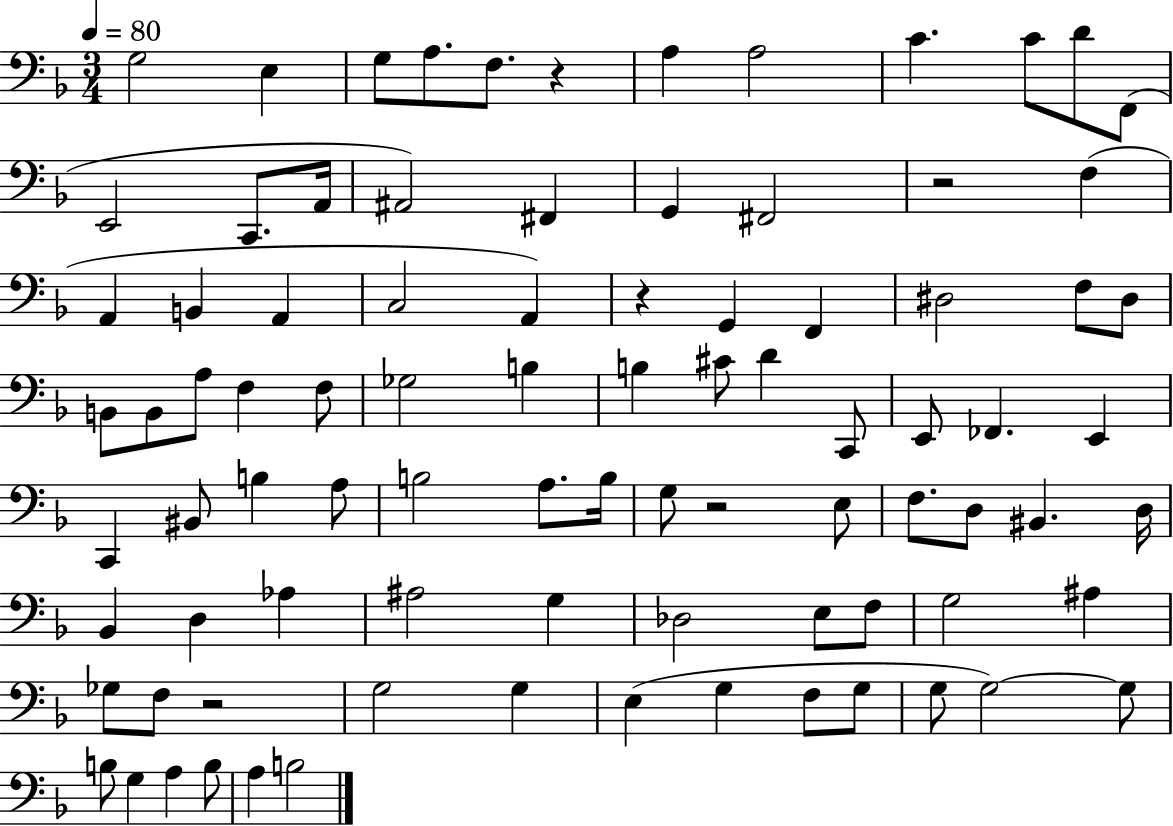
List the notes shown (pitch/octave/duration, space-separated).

G3/h E3/q G3/e A3/e. F3/e. R/q A3/q A3/h C4/q. C4/e D4/e F2/e E2/h C2/e. A2/s A#2/h F#2/q G2/q F#2/h R/h F3/q A2/q B2/q A2/q C3/h A2/q R/q G2/q F2/q D#3/h F3/e D#3/e B2/e B2/e A3/e F3/q F3/e Gb3/h B3/q B3/q C#4/e D4/q C2/e E2/e Fb2/q. E2/q C2/q B#2/e B3/q A3/e B3/h A3/e. B3/s G3/e R/h E3/e F3/e. D3/e B#2/q. D3/s Bb2/q D3/q Ab3/q A#3/h G3/q Db3/h E3/e F3/e G3/h A#3/q Gb3/e F3/e R/h G3/h G3/q E3/q G3/q F3/e G3/e G3/e G3/h G3/e B3/e G3/q A3/q B3/e A3/q B3/h